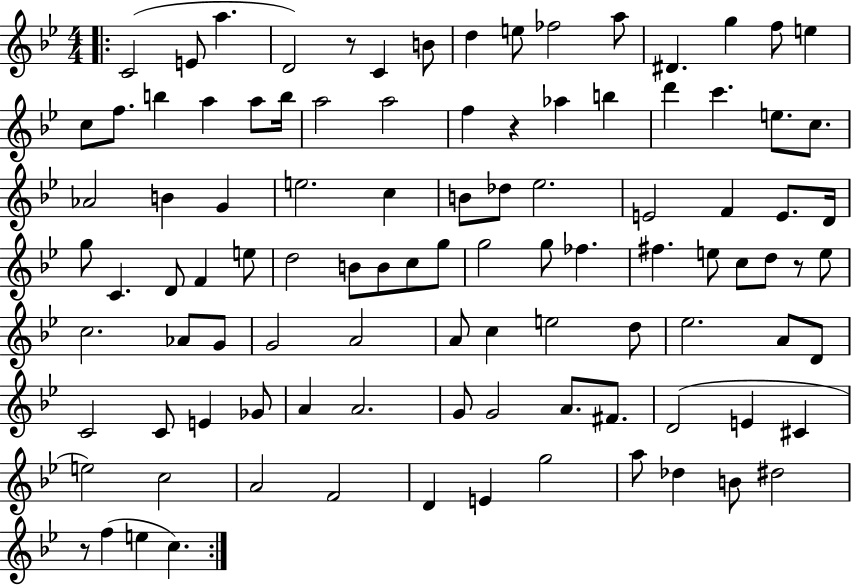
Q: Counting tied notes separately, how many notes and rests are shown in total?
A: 102